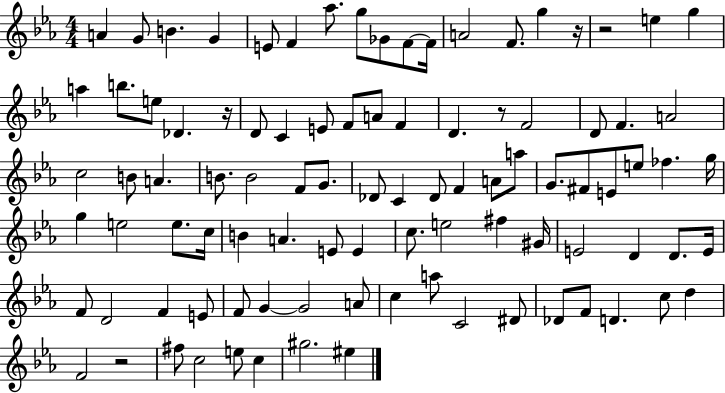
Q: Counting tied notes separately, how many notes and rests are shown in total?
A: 95